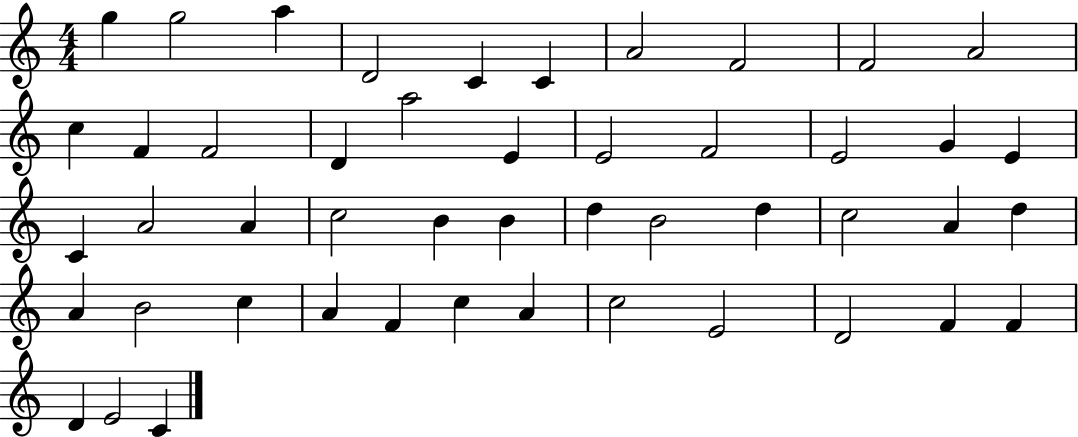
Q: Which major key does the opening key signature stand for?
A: C major